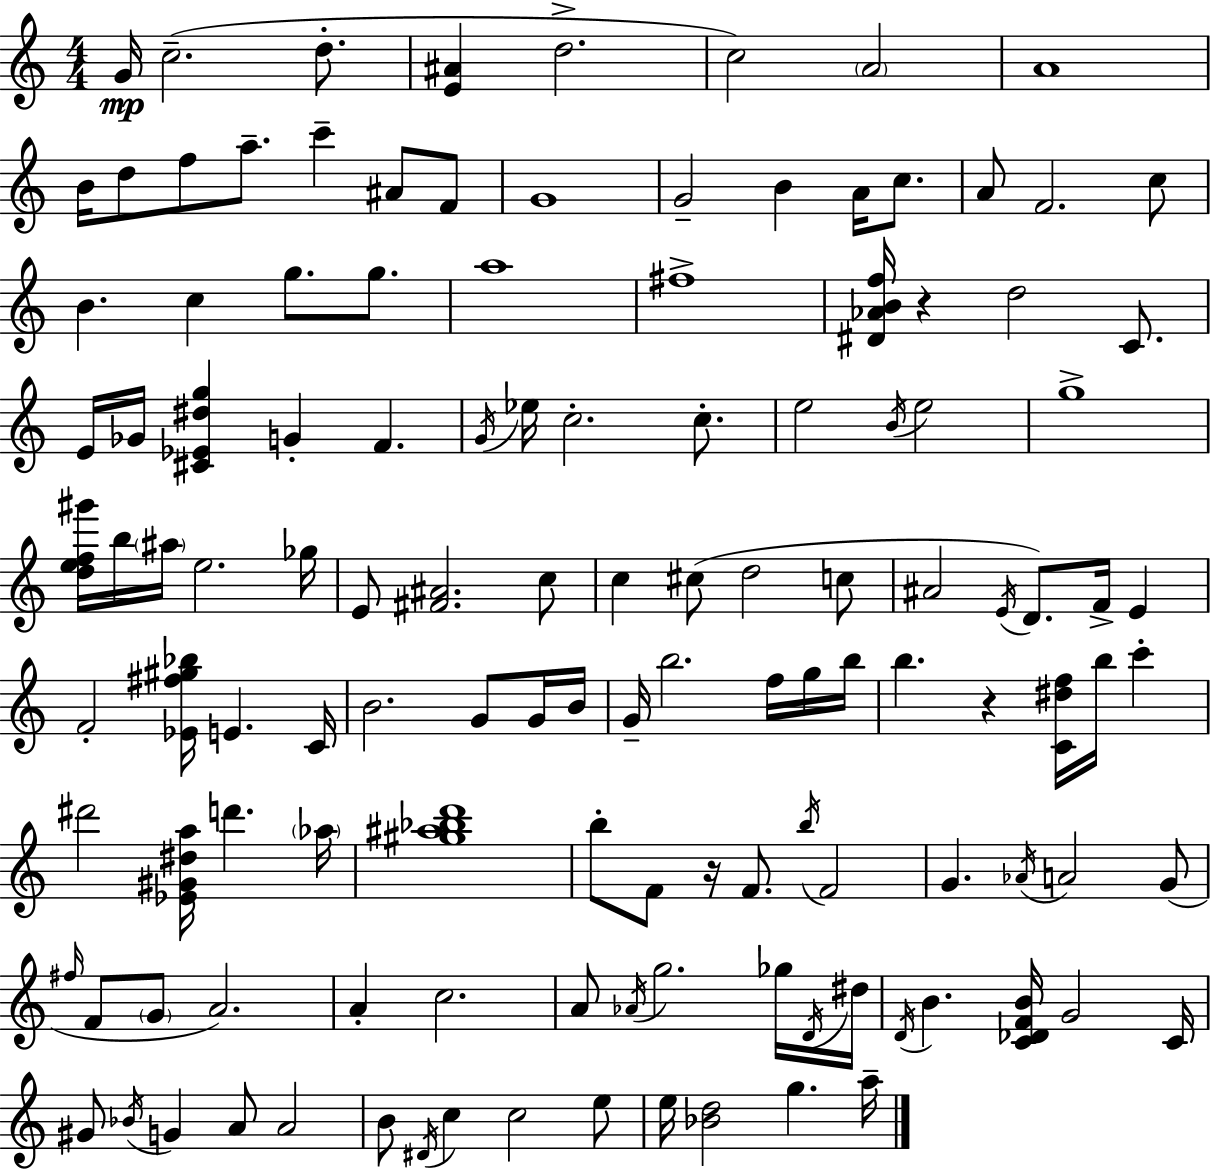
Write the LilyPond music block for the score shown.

{
  \clef treble
  \numericTimeSignature
  \time 4/4
  \key c \major
  g'16\mp c''2.--( d''8.-. | <e' ais'>4 d''2.-> | c''2) \parenthesize a'2 | a'1 | \break b'16 d''8 f''8 a''8.-- c'''4-- ais'8 f'8 | g'1 | g'2-- b'4 a'16 c''8. | a'8 f'2. c''8 | \break b'4. c''4 g''8. g''8. | a''1 | fis''1-> | <dis' aes' b' f''>16 r4 d''2 c'8. | \break e'16 ges'16 <cis' ees' dis'' g''>4 g'4-. f'4. | \acciaccatura { g'16 } ees''16 c''2.-. c''8.-. | e''2 \acciaccatura { b'16 } e''2 | g''1-> | \break <d'' e'' f'' gis'''>16 b''16 \parenthesize ais''16 e''2. ges''16 | e'8 <fis' ais'>2. c''8 | c''4 cis''8( d''2 c''8 | ais'2 \acciaccatura { e'16 }) d'8. f'16-> e'4 | \break f'2-. <ees' fis'' gis'' bes''>16 e'4. c'16 | b'2. g'8 g'16 b'16 | g'16-- b''2. f''16 g''16 b''16 | b''4. r4 <c' dis'' f''>16 b''16 c'''4-. | \break dis'''2 <ees' gis' dis'' a''>16 d'''4. \parenthesize aes''16 | <gis'' ais'' bes'' d'''>1 | b''8-. f'8 r16 f'8. \acciaccatura { b''16 } f'2 | g'4. \acciaccatura { aes'16 } a'2 g'8( | \break \grace { fis''16 } f'8 \parenthesize g'8 a'2.) | a'4-. c''2. | a'8 \acciaccatura { aes'16 } g''2. ges''16 \acciaccatura { d'16 } dis''16 | \acciaccatura { d'16 } b'4. <c' des' f' b'>16 g'2 c'16 | \break gis'8 \acciaccatura { bes'16 } g'4 a'8 a'2 | b'8 \acciaccatura { dis'16 } c''4 c''2 e''8 | e''16 <bes' d''>2 g''4. a''16-- | \bar "|."
}